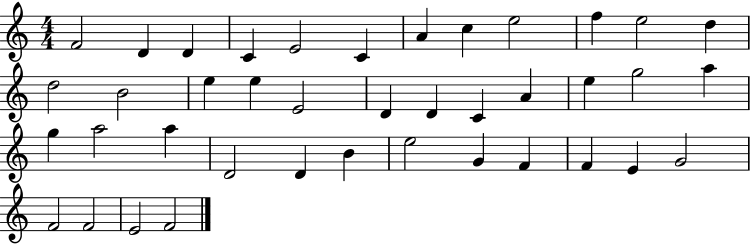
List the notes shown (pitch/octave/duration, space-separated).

F4/h D4/q D4/q C4/q E4/h C4/q A4/q C5/q E5/h F5/q E5/h D5/q D5/h B4/h E5/q E5/q E4/h D4/q D4/q C4/q A4/q E5/q G5/h A5/q G5/q A5/h A5/q D4/h D4/q B4/q E5/h G4/q F4/q F4/q E4/q G4/h F4/h F4/h E4/h F4/h